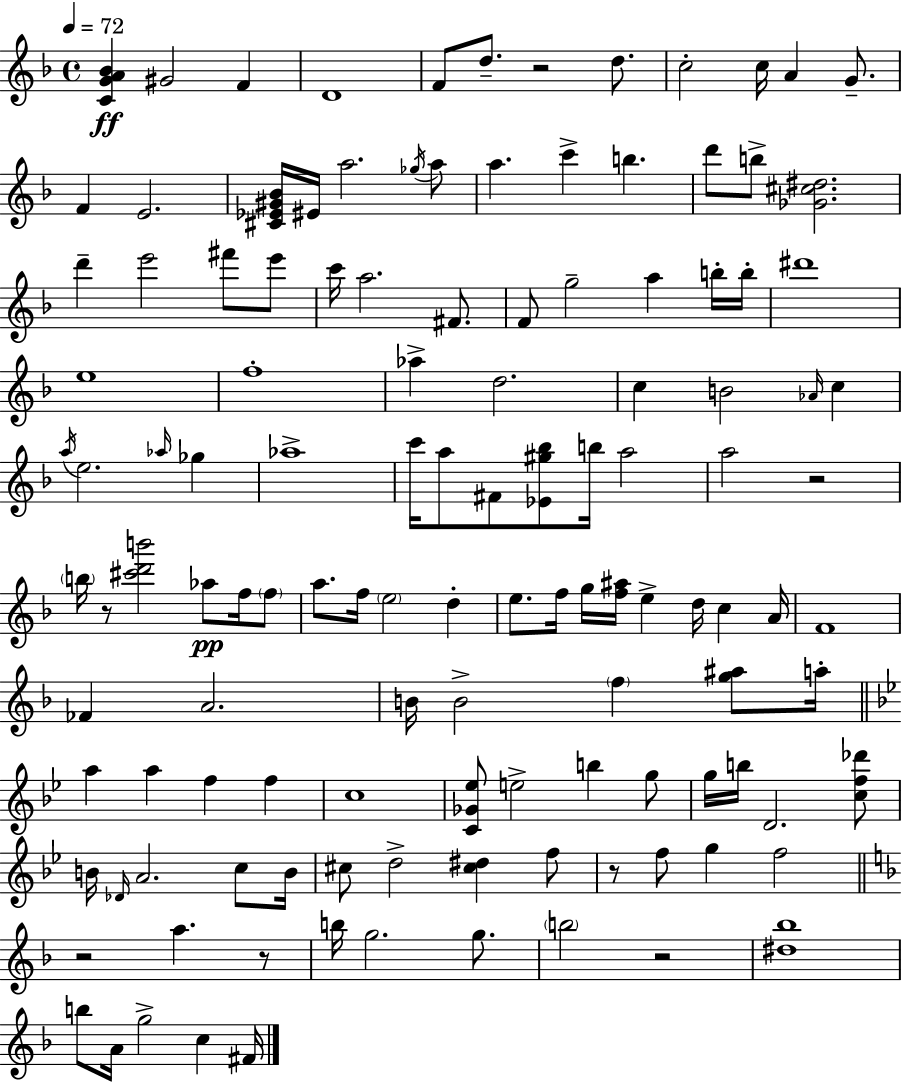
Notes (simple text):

[C4,G4,A4,Bb4]/q G#4/h F4/q D4/w F4/e D5/e. R/h D5/e. C5/h C5/s A4/q G4/e. F4/q E4/h. [C#4,Eb4,G#4,Bb4]/s E#4/s A5/h. {Gb5/s} A5/e A5/q. C6/q B5/q. D6/e B5/e [Gb4,C#5,D#5]/h. D6/q E6/h F#6/e E6/e C6/s A5/h. F#4/e. F4/e G5/h A5/q B5/s B5/s D#6/w E5/w F5/w Ab5/q D5/h. C5/q B4/h {Ab4/s} C5/q {A5/s} E5/h. {Ab5/s} Gb5/q Ab5/w C6/s A5/e F#4/e [Eb4,G#5,Bb5]/e B5/s A5/h A5/h R/h B5/s R/e [C#6,D6,B6]/h Ab5/e F5/s F5/e A5/e. F5/s E5/h D5/q E5/e. F5/s G5/s [F5,A#5]/s E5/q D5/s C5/q A4/s F4/w Fb4/q A4/h. B4/s B4/h F5/q [G5,A#5]/e A5/s A5/q A5/q F5/q F5/q C5/w [C4,Gb4,Eb5]/e E5/h B5/q G5/e G5/s B5/s D4/h. [C5,F5,Db6]/e B4/s {Db4/s} A4/h. C5/e B4/s C#5/e D5/h [C#5,D#5]/q F5/e R/e F5/e G5/q F5/h R/h A5/q. R/e B5/s G5/h. G5/e. B5/h R/h [D#5,Bb5]/w B5/e A4/s G5/h C5/q F#4/s